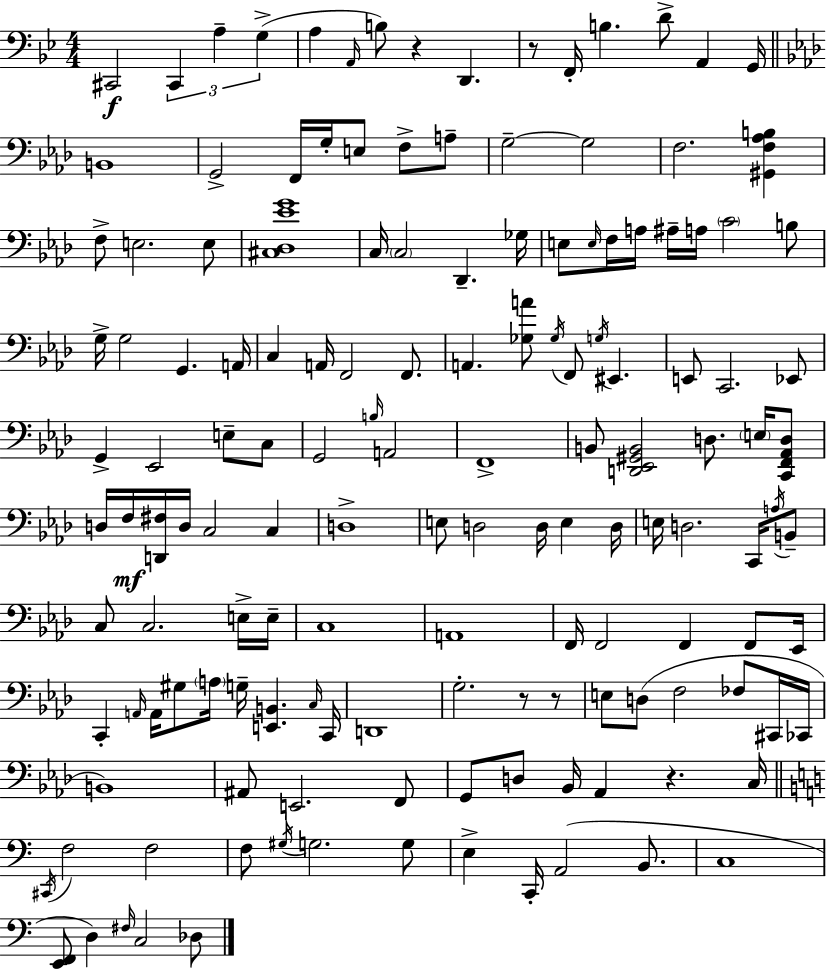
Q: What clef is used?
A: bass